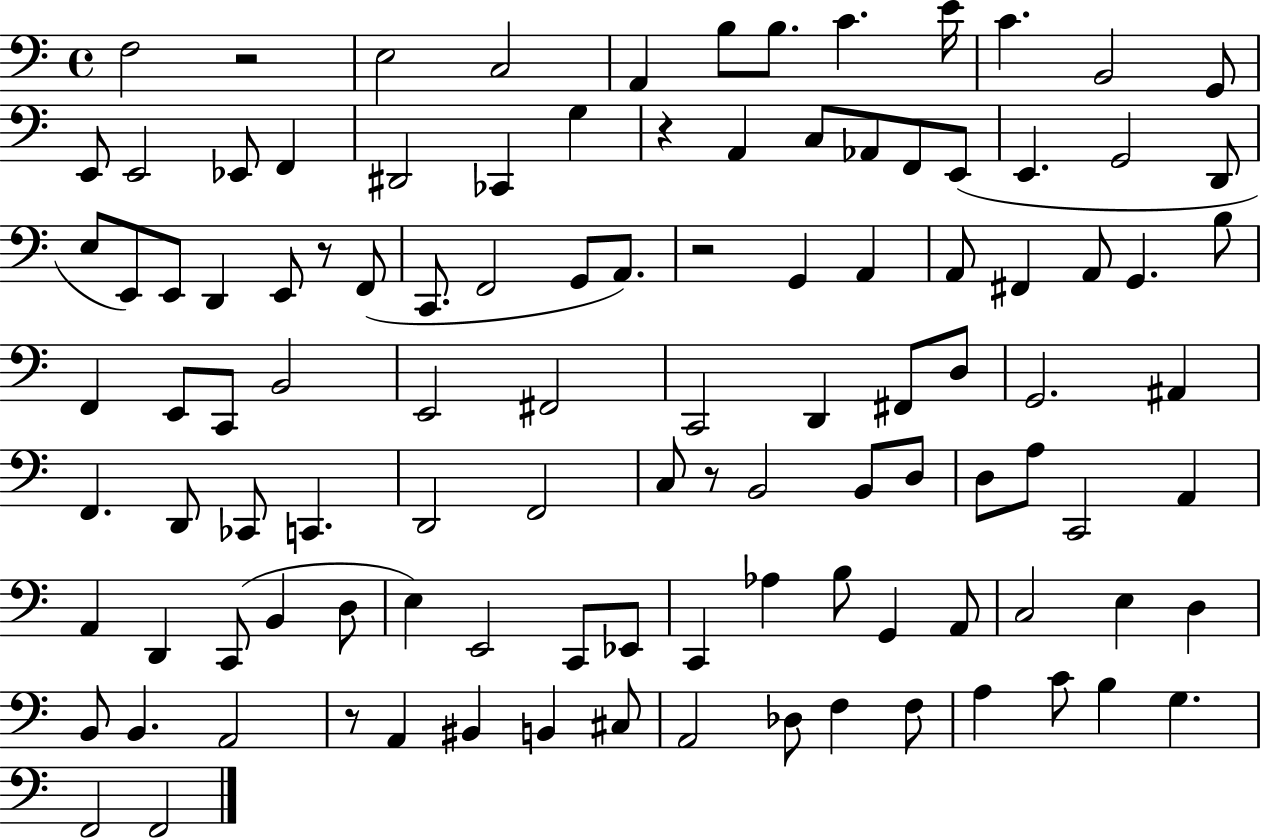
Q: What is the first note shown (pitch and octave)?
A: F3